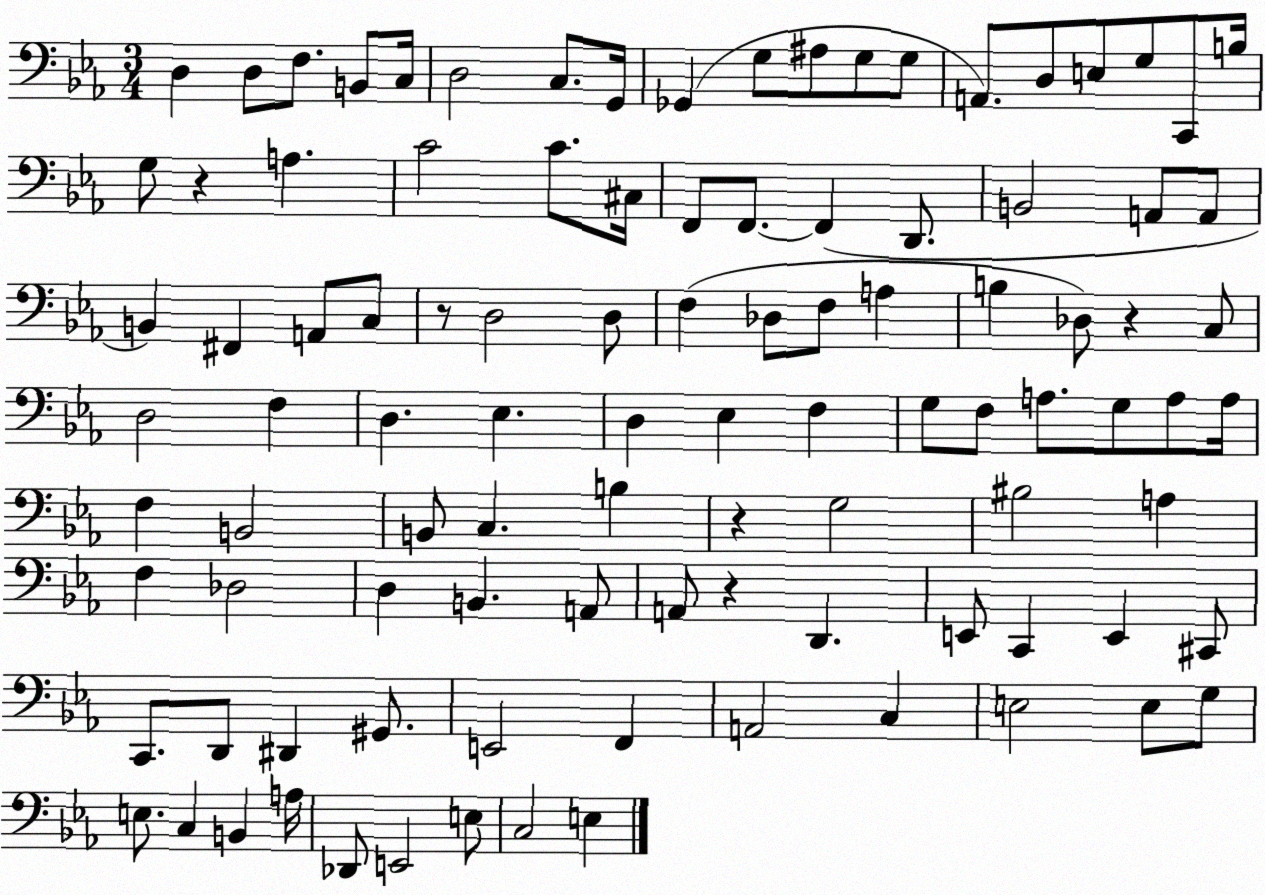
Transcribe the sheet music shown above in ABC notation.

X:1
T:
M:3/4
L:1/8
K:Eb clef=bass
D,2 D, F,3/2 =B,, C,/2 | D,4 C,3/2 G,,/2 | (_G,,2 =G, ^A, =G, =G, | =A,,3/2) D, =E, G, C,, =B,/2 |
G, z2 =A,3 | C4 C3/2 ^C,/2 | F,, F,,3/2- (F,,2 D,,3/2 | =B,,4 =A,, =A,, |
=B,,2) ^F,,2 =A,, C, | z D,4 D, | (F,2 _D, F, =A,2 | =B,2 _D,) z2 C, |
D,4 F,2 | D,3 E,3 | D,2 E,2 F,2 | G, F, =A,3/2 G, =A, =A,/2 |
F,2 =B,,4 | =B,, C,3 =B,2 | z2 G,4 | ^B,4 =A,2 |
F,2 _D,4 | D,2 =B,,3 =A,, | =A,, z2 D,,3 | =E,, C,,2 =E,,2 ^C,, |
C,,3/2 D,, ^D,,2 ^G,,3/2 | =E,,4 F,,2 | =A,,4 C,2 | =E,4 =E, G, |
=E,3/2 C,2 =B,,2 =A,/2 | _D,, =E,,4 =E, | C,4 =E,2 |]